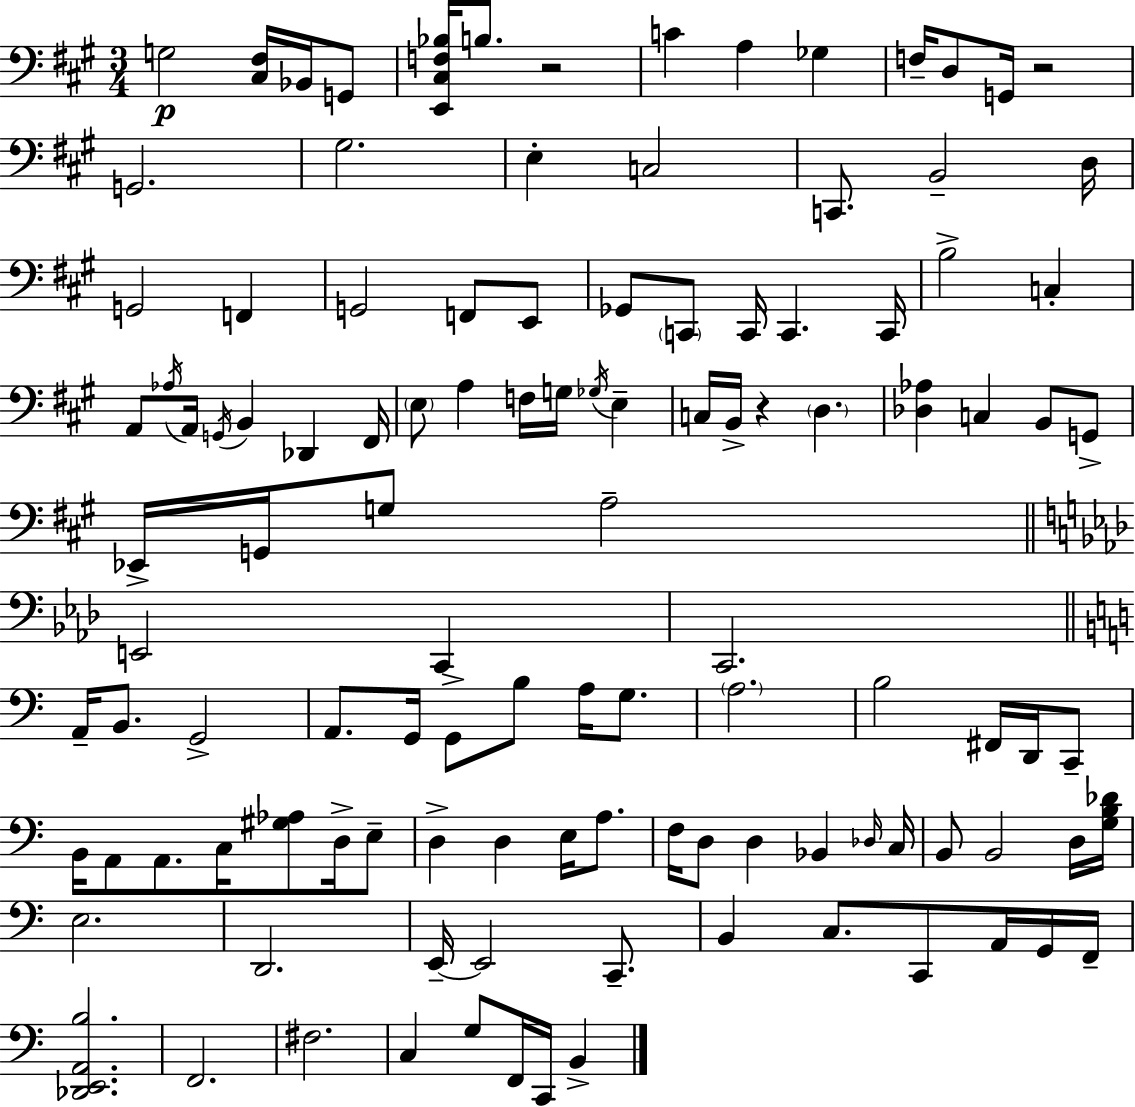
G3/h [C#3,F#3]/s Bb2/s G2/e [E2,C#3,F3,Bb3]/s B3/e. R/h C4/q A3/q Gb3/q F3/s D3/e G2/s R/h G2/h. G#3/h. E3/q C3/h C2/e. B2/h D3/s G2/h F2/q G2/h F2/e E2/e Gb2/e C2/e C2/s C2/q. C2/s B3/h C3/q A2/e {Ab3/s} A2/s {G2/s} B2/q Db2/q F#2/s E3/e A3/q F3/s G3/s {Gb3/s} E3/q C3/s B2/s R/q D3/q. [Db3,Ab3]/q C3/q B2/e G2/e Eb2/s G2/s G3/e A3/h E2/h C2/q C2/h. A2/s B2/e. G2/h A2/e. G2/s G2/e B3/e A3/s G3/e. A3/h. B3/h F#2/s D2/s C2/e B2/s A2/e A2/e. C3/s [G#3,Ab3]/e D3/s E3/e D3/q D3/q E3/s A3/e. F3/s D3/e D3/q Bb2/q {Db3/s} C3/s B2/e B2/h D3/s [G3,B3,Db4]/s E3/h. D2/h. E2/s E2/h C2/e. B2/q C3/e. C2/e A2/s G2/s F2/s [Db2,E2,A2,B3]/h. F2/h. F#3/h. C3/q G3/e F2/s C2/s B2/q